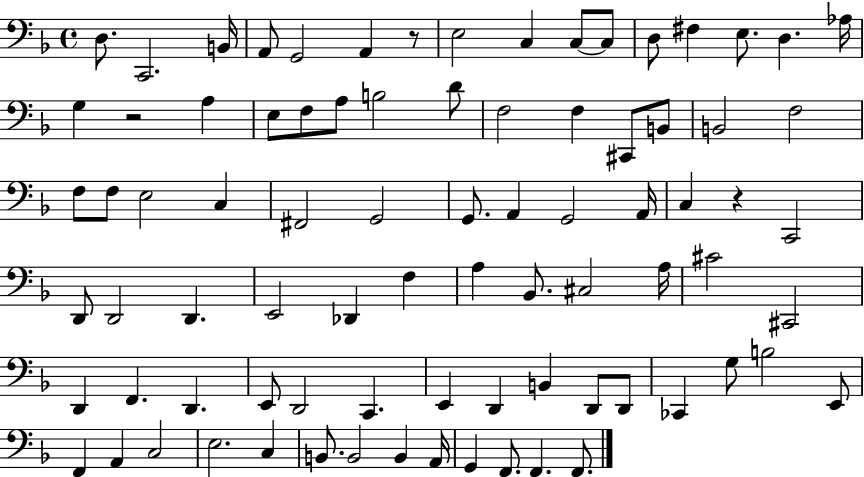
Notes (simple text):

D3/e. C2/h. B2/s A2/e G2/h A2/q R/e E3/h C3/q C3/e C3/e D3/e F#3/q E3/e. D3/q. Ab3/s G3/q R/h A3/q E3/e F3/e A3/e B3/h D4/e F3/h F3/q C#2/e B2/e B2/h F3/h F3/e F3/e E3/h C3/q F#2/h G2/h G2/e. A2/q G2/h A2/s C3/q R/q C2/h D2/e D2/h D2/q. E2/h Db2/q F3/q A3/q Bb2/e. C#3/h A3/s C#4/h C#2/h D2/q F2/q. D2/q. E2/e D2/h C2/q. E2/q D2/q B2/q D2/e D2/e Cb2/q G3/e B3/h E2/e F2/q A2/q C3/h E3/h. C3/q B2/e. B2/h B2/q A2/s G2/q F2/e. F2/q. F2/e.